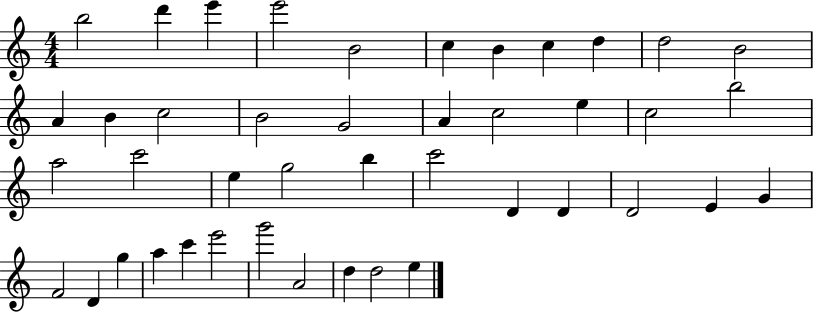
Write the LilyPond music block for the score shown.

{
  \clef treble
  \numericTimeSignature
  \time 4/4
  \key c \major
  b''2 d'''4 e'''4 | e'''2 b'2 | c''4 b'4 c''4 d''4 | d''2 b'2 | \break a'4 b'4 c''2 | b'2 g'2 | a'4 c''2 e''4 | c''2 b''2 | \break a''2 c'''2 | e''4 g''2 b''4 | c'''2 d'4 d'4 | d'2 e'4 g'4 | \break f'2 d'4 g''4 | a''4 c'''4 e'''2 | g'''2 a'2 | d''4 d''2 e''4 | \break \bar "|."
}